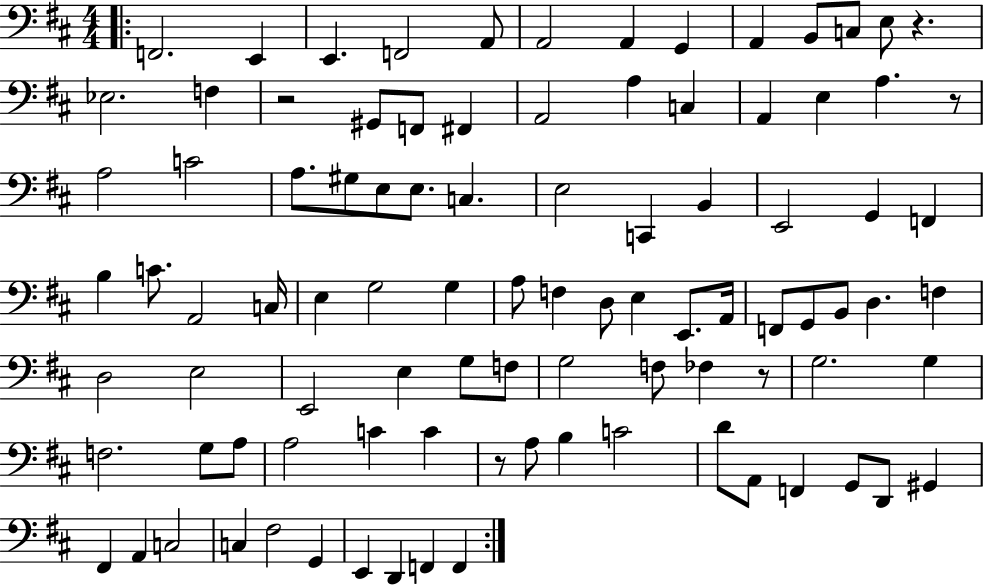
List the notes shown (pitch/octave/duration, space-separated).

F2/h. E2/q E2/q. F2/h A2/e A2/h A2/q G2/q A2/q B2/e C3/e E3/e R/q. Eb3/h. F3/q R/h G#2/e F2/e F#2/q A2/h A3/q C3/q A2/q E3/q A3/q. R/e A3/h C4/h A3/e. G#3/e E3/e E3/e. C3/q. E3/h C2/q B2/q E2/h G2/q F2/q B3/q C4/e. A2/h C3/s E3/q G3/h G3/q A3/e F3/q D3/e E3/q E2/e. A2/s F2/e G2/e B2/e D3/q. F3/q D3/h E3/h E2/h E3/q G3/e F3/e G3/h F3/e Fb3/q R/e G3/h. G3/q F3/h. G3/e A3/e A3/h C4/q C4/q R/e A3/e B3/q C4/h D4/e A2/e F2/q G2/e D2/e G#2/q F#2/q A2/q C3/h C3/q F#3/h G2/q E2/q D2/q F2/q F2/q